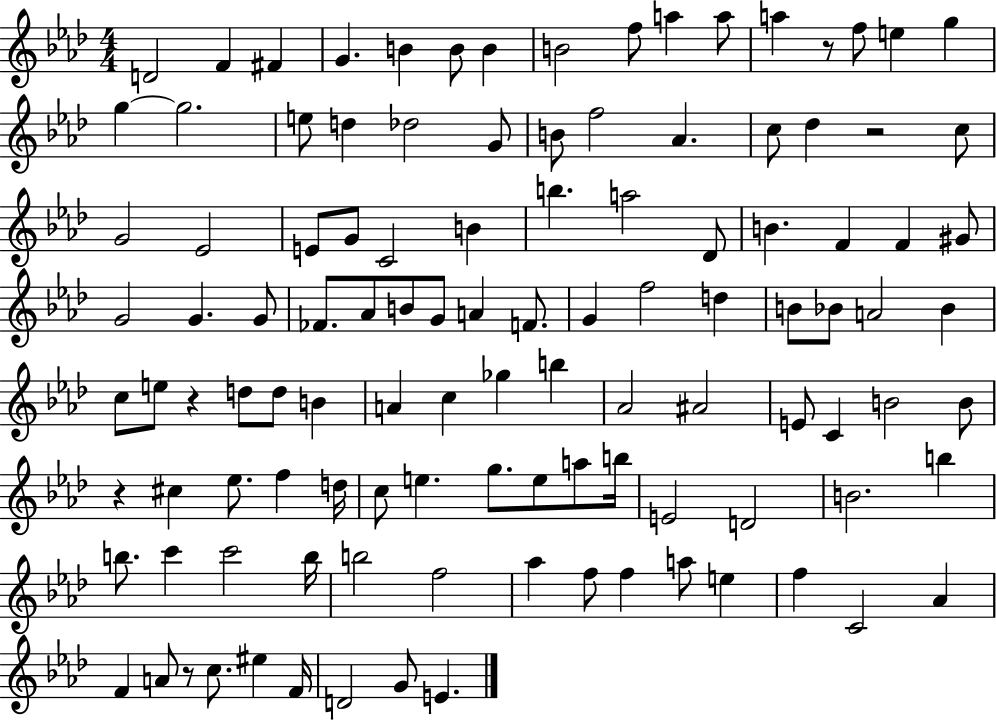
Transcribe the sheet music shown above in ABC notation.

X:1
T:
M:4/4
L:1/8
K:Ab
=D4 F2 ^F2 | G3 =B2 =B =B2 | =B4 f =a2 =a | =a2 z f =e2 g2 |
g2- g6 | =e =d2 _d4 G | =B f4 A3 | c d2 z4 c |
G4 E4 | =E G C4 =B2 | =b3 =a4 D | =B3 F2 F2 ^G |
G4 G3 G | _F3/2 A =B G =A2 =F3/2 | G2 f4 =d2 | =B _B =A4 _B2 |
c =e z2 =d =d =B2 | =A2 c2 _g2 =b2 | A4 ^A4 | =E C2 =B4 =B |
z2 ^c2 e3/2 f2 =d/2 | c =e3 g3/2 =e =a =b/2 | =E4 =D4 | =B6 =b2 |
=b3/2 c'2 c'4 =b/2 | =b4 f4 | a2 f f2 =a =e2 | f2 C4 A2 |
F2 =A z c3/2 ^e2 F/2 | =D4 G =E3 |]